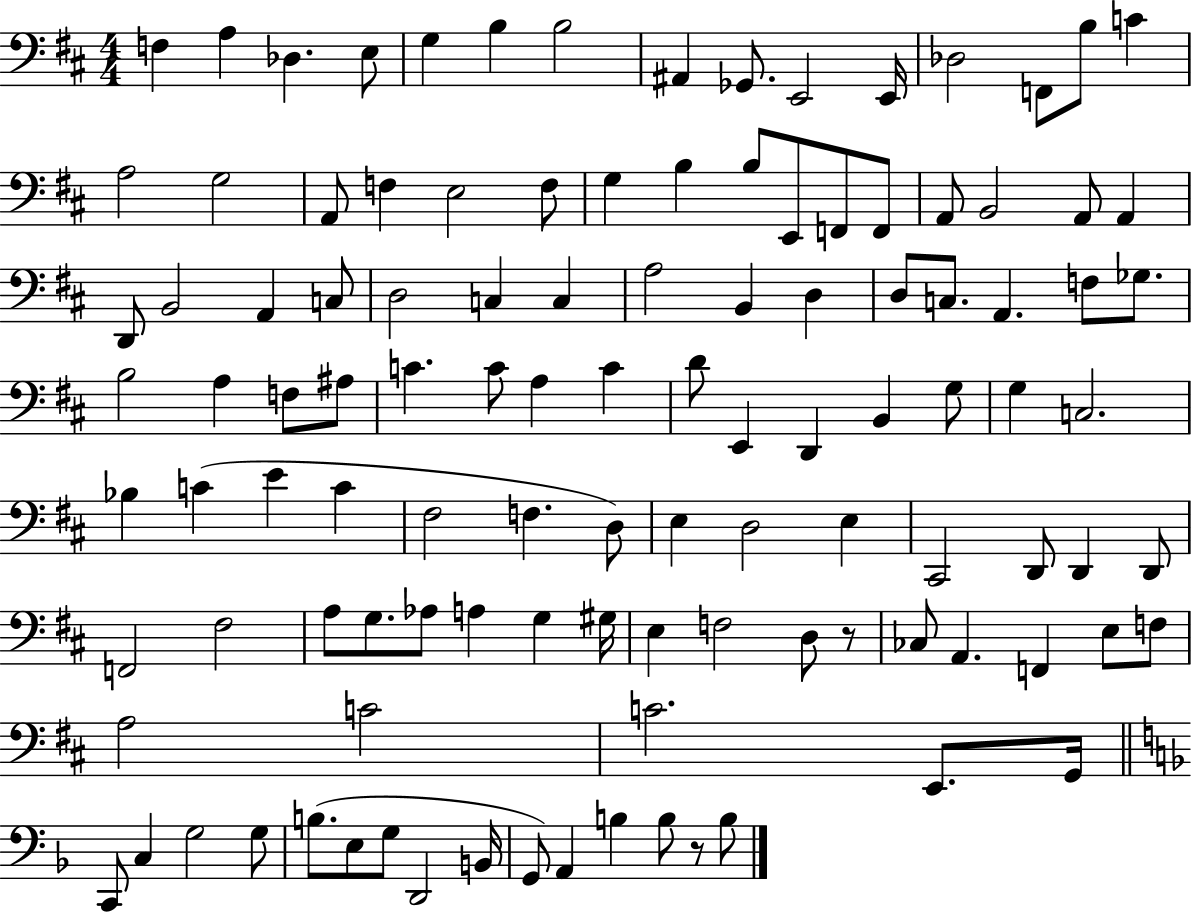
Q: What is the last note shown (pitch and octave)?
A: B3